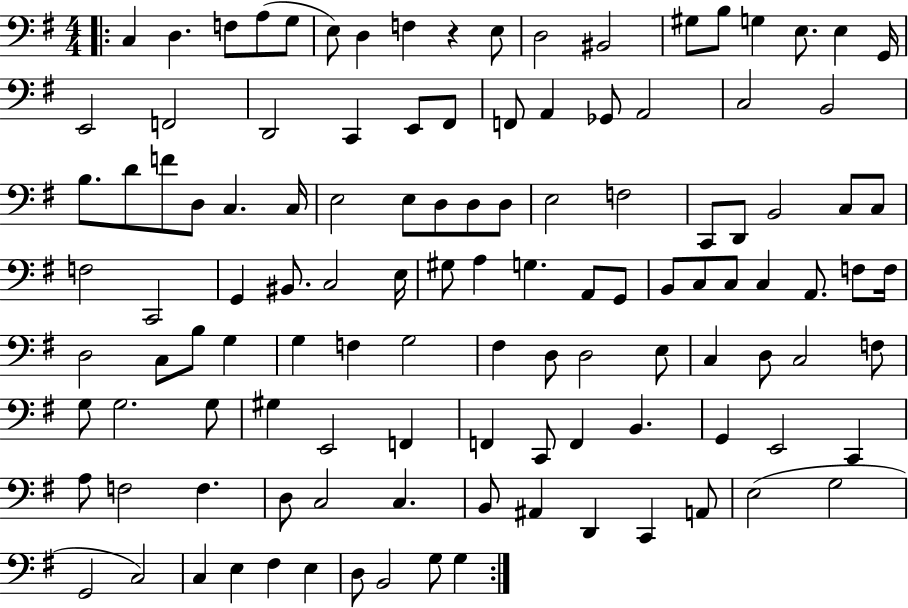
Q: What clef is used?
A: bass